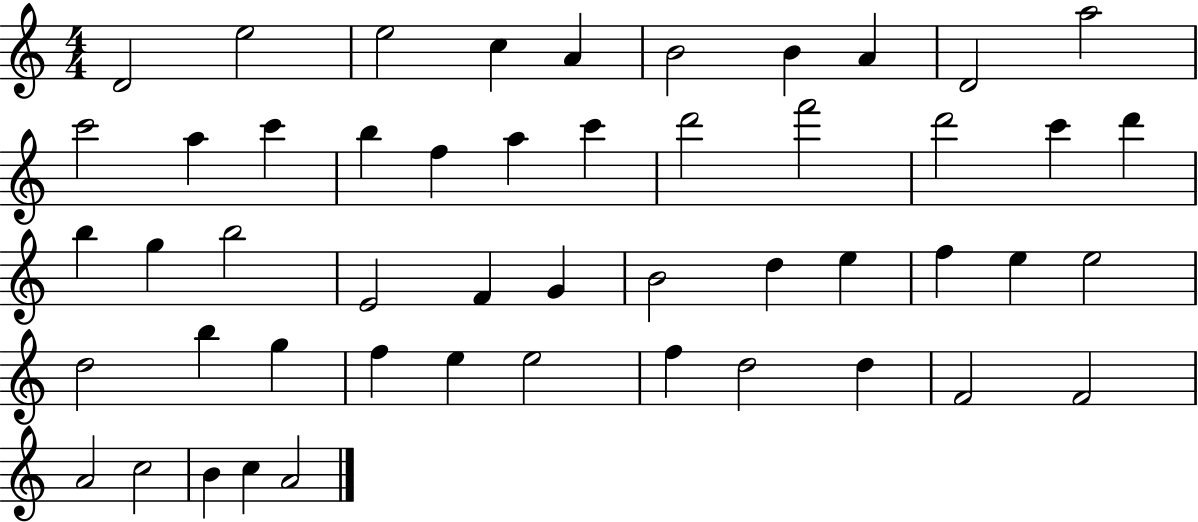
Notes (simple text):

D4/h E5/h E5/h C5/q A4/q B4/h B4/q A4/q D4/h A5/h C6/h A5/q C6/q B5/q F5/q A5/q C6/q D6/h F6/h D6/h C6/q D6/q B5/q G5/q B5/h E4/h F4/q G4/q B4/h D5/q E5/q F5/q E5/q E5/h D5/h B5/q G5/q F5/q E5/q E5/h F5/q D5/h D5/q F4/h F4/h A4/h C5/h B4/q C5/q A4/h